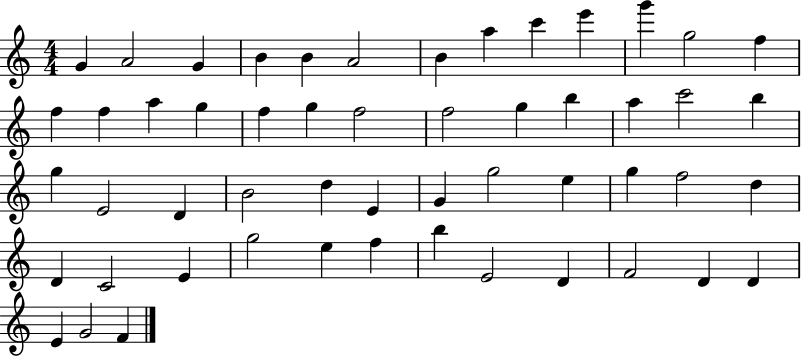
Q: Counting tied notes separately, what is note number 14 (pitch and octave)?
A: F5